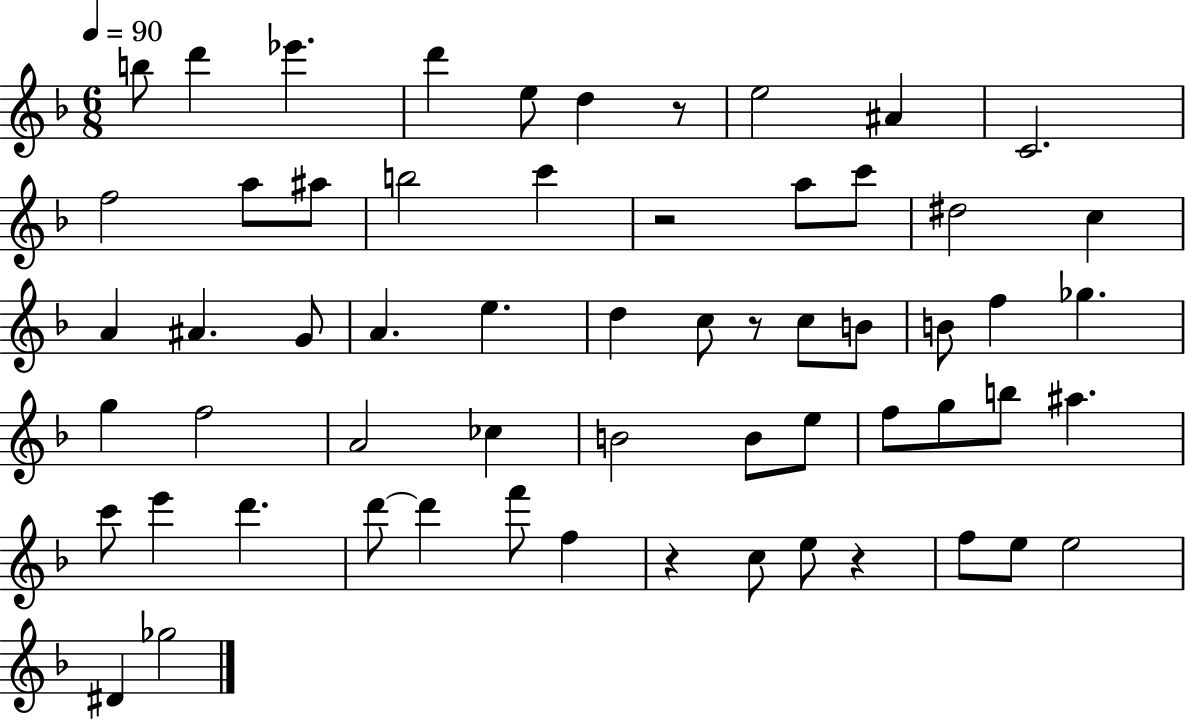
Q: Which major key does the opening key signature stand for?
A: F major